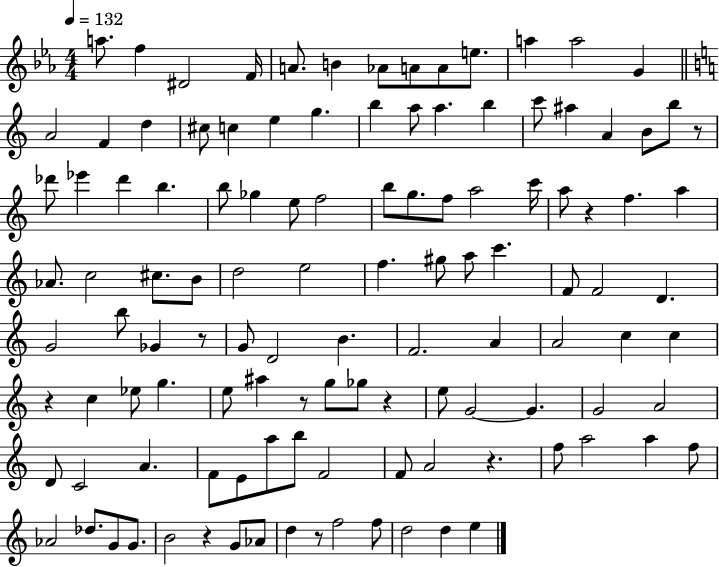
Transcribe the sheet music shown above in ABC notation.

X:1
T:
M:4/4
L:1/8
Q:1/4=132
K:Eb
=a3/2 f2 ^D4 F/2 | =A3/2 =B2 _A =A =A =e3/2 | =a2 =a4 G2 ||
K:C
A4 F2 d2 | ^c =c2 e2 g3 | b2 a a3 b2 | c' ^a2 =A2 B b z |
_d' _e'2 _d'2 b3 | b _g2 e f4 | b g3/2 f a4 c'/2 | a z2 f3 a2 |
_A3/2 c4 ^c3/2 B | d4 e4 | f3 ^g a c'3 | F F4 D3 |
G4 b _G2 z | G D4 B3 | F6 A2 | A4 c2 c2 |
z2 c2 _e g3 | e ^a2 z g _g z2 | e G4- G3 | G4 A4 |
D C4 A3 | F E a b F4 | F A4 z3 | f a4 a2 f |
_A4 _d3/2 G G3/2 | B4 z2 G _A | d2 z f4 f | d4 d2 e2 |]